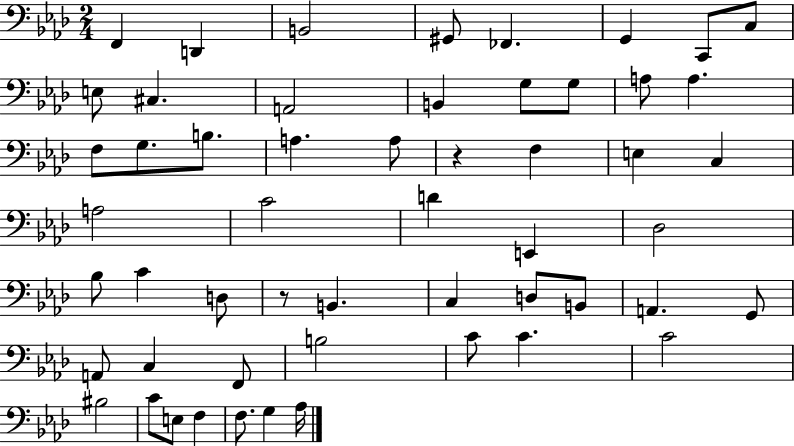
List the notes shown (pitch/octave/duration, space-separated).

F2/q D2/q B2/h G#2/e Fb2/q. G2/q C2/e C3/e E3/e C#3/q. A2/h B2/q G3/e G3/e A3/e A3/q. F3/e G3/e. B3/e. A3/q. A3/e R/q F3/q E3/q C3/q A3/h C4/h D4/q E2/q Db3/h Bb3/e C4/q D3/e R/e B2/q. C3/q D3/e B2/e A2/q. G2/e A2/e C3/q F2/e B3/h C4/e C4/q. C4/h B#3/h C4/e E3/e F3/q F3/e. G3/q Ab3/s